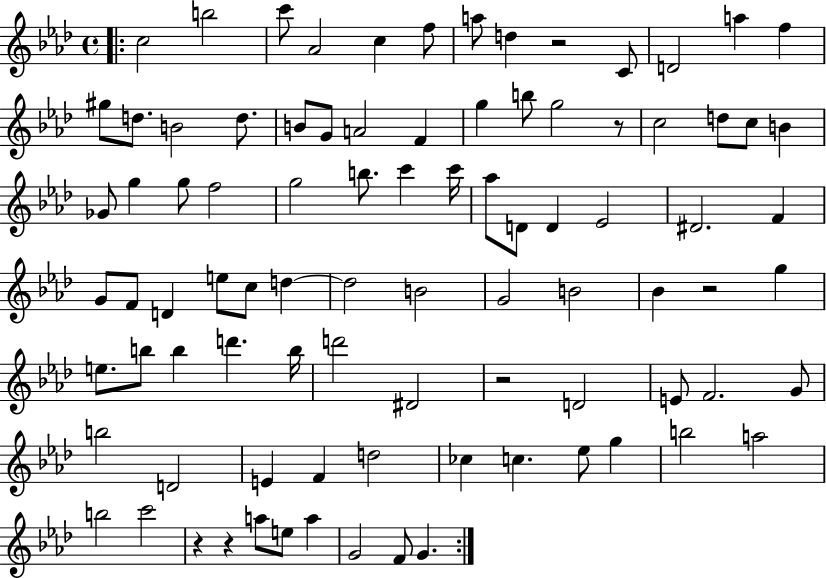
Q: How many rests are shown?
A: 6